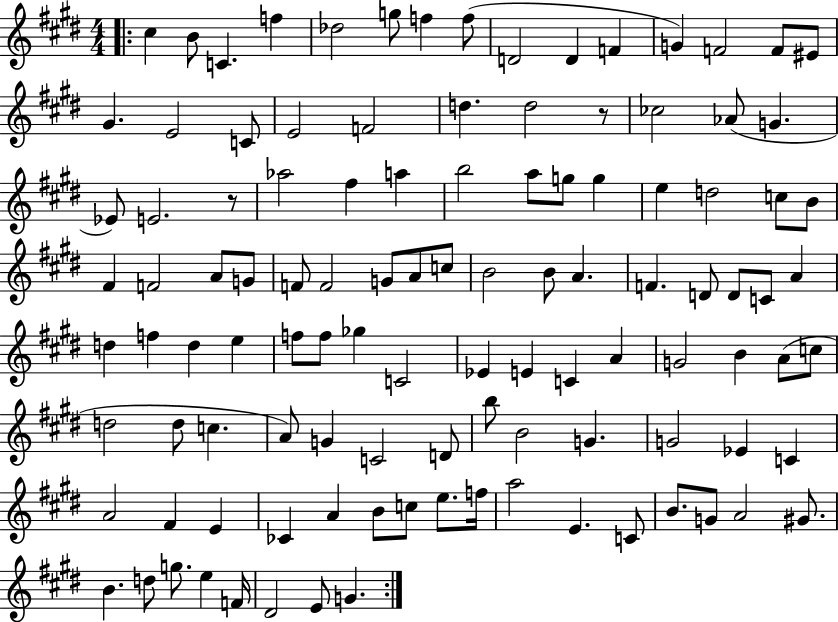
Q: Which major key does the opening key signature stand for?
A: E major